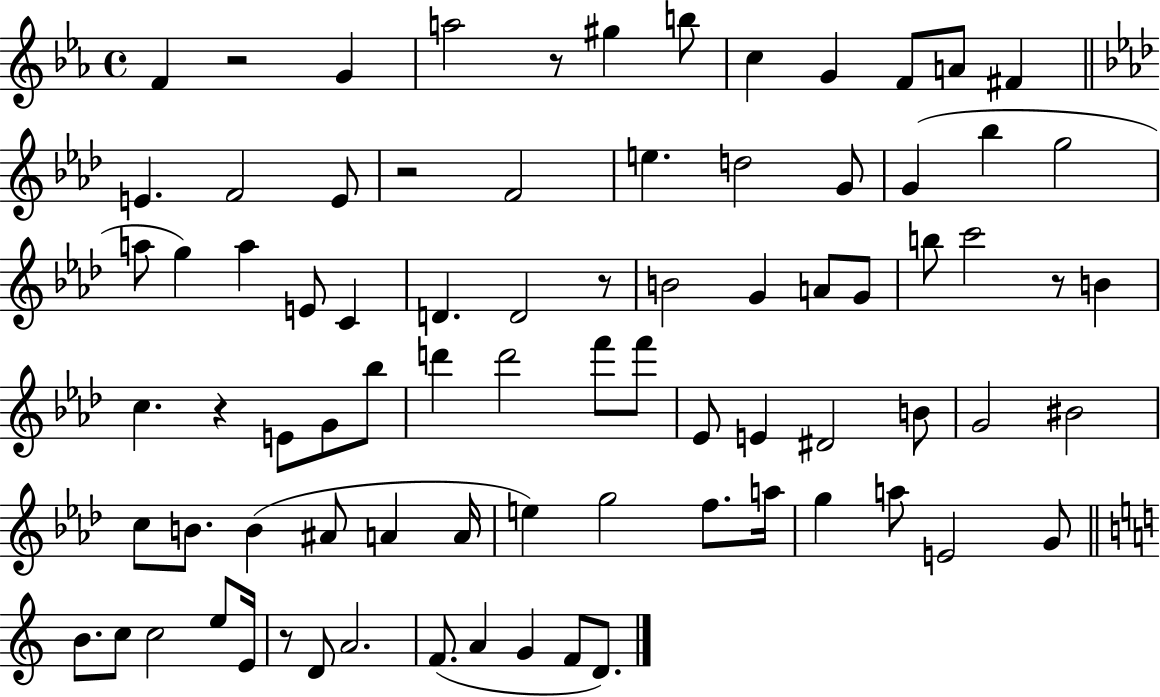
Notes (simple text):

F4/q R/h G4/q A5/h R/e G#5/q B5/e C5/q G4/q F4/e A4/e F#4/q E4/q. F4/h E4/e R/h F4/h E5/q. D5/h G4/e G4/q Bb5/q G5/h A5/e G5/q A5/q E4/e C4/q D4/q. D4/h R/e B4/h G4/q A4/e G4/e B5/e C6/h R/e B4/q C5/q. R/q E4/e G4/e Bb5/e D6/q D6/h F6/e F6/e Eb4/e E4/q D#4/h B4/e G4/h B#4/h C5/e B4/e. B4/q A#4/e A4/q A4/s E5/q G5/h F5/e. A5/s G5/q A5/e E4/h G4/e B4/e. C5/e C5/h E5/e E4/s R/e D4/e A4/h. F4/e. A4/q G4/q F4/e D4/e.